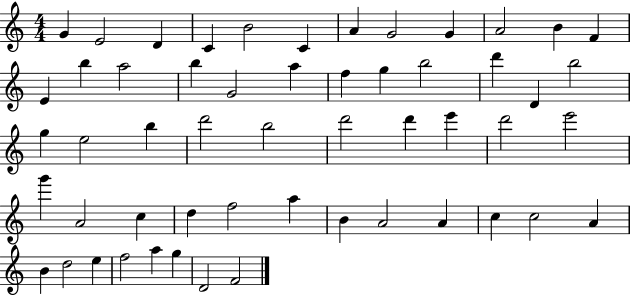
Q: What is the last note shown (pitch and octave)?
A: F4